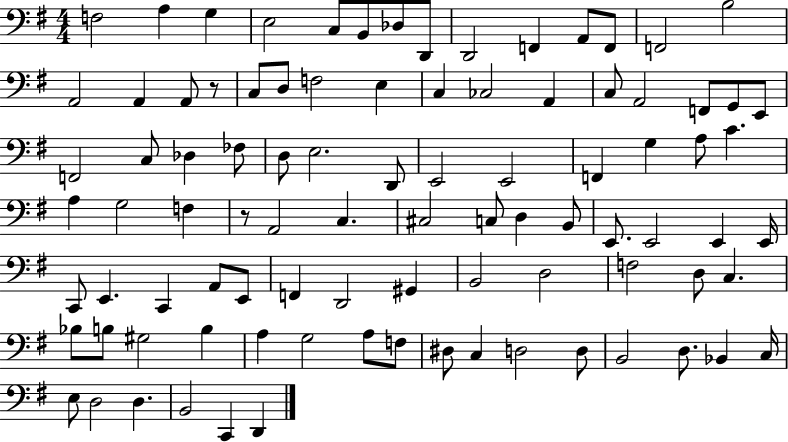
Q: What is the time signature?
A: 4/4